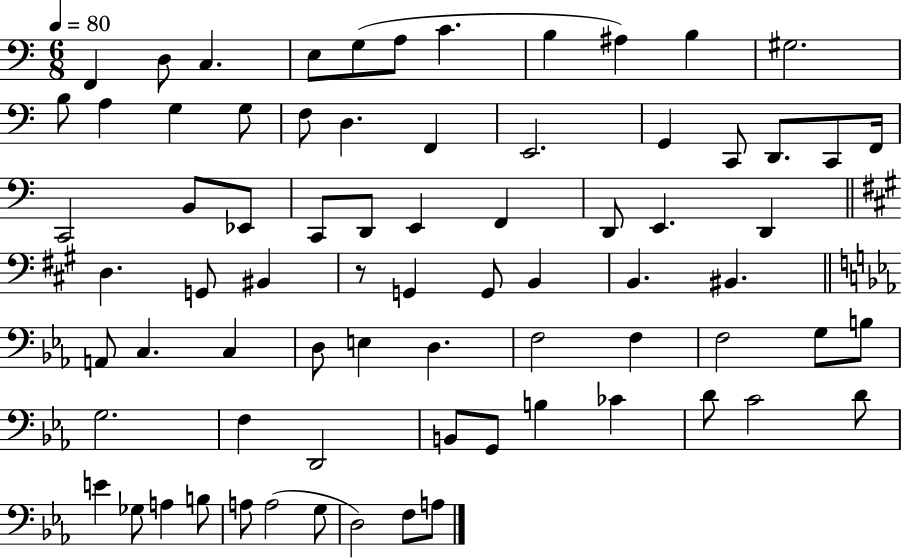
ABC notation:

X:1
T:
M:6/8
L:1/8
Q:1/4=80
K:C clef=bass
F,,2 D, C,3 | E, (G, A, C3 | B,2 ^A,2) B,2 | ^G,6 |
B, A,2 G,2 G, | F, D,3 F,,2 | E,,6 | G,,2 C,, D,,3/2 C,, F,,/2 |
C,,4 B,, _E,, | C,, D,, E,,2 F,,2 | D,, E,,3 D,,2 ||
K:A clef=bass
D,3 =G,, ^B,,2 | z =G,,2 =G,, B,,2 | B,,3 ^B,,3 ||
K:Cm clef=bass
=A,, C,3 C,2 | D, =E,2 D,3 | F,4 F,2 | F,4 G, =B, |
G,6 | F,2 D,,4 | =B,, G,, =B,2 _C2 | D C4 D |
=E2 _G, =A,2 =B, | =A, (=A,4 G, | D,4) F, =A, |]